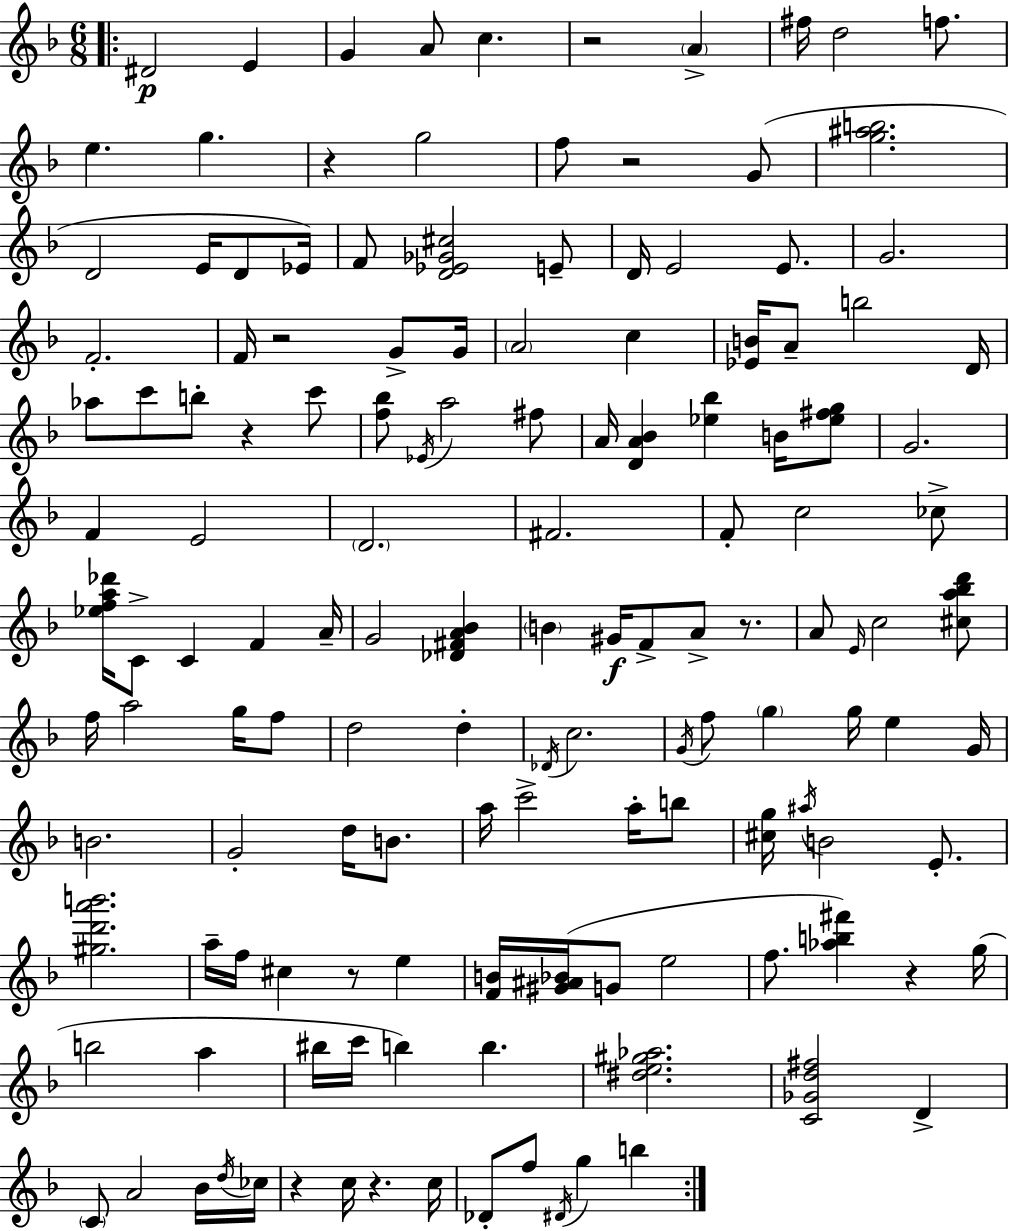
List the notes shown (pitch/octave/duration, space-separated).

D#4/h E4/q G4/q A4/e C5/q. R/h A4/q F#5/s D5/h F5/e. E5/q. G5/q. R/q G5/h F5/e R/h G4/e [G5,A#5,B5]/h. D4/h E4/s D4/e Eb4/s F4/e [D4,Eb4,Gb4,C#5]/h E4/e D4/s E4/h E4/e. G4/h. F4/h. F4/s R/h G4/e G4/s A4/h C5/q [Eb4,B4]/s A4/e B5/h D4/s Ab5/e C6/e B5/e R/q C6/e [F5,Bb5]/e {Eb4/s} A5/h F#5/e A4/s [D4,A4,Bb4]/q [Eb5,Bb5]/q B4/s [Eb5,F#5,G5]/e G4/h. F4/q E4/h D4/h. F#4/h. F4/e C5/h Cb5/e [Eb5,F5,A5,Db6]/s C4/e C4/q F4/q A4/s G4/h [Db4,F#4,A4,Bb4]/q B4/q G#4/s F4/e A4/e R/e. A4/e {E4/s} C5/h [C#5,A5,Bb5,D6]/e F5/s A5/h G5/s F5/e D5/h D5/q {Db4/s} C5/h. {G4/s} F5/e G5/q G5/s E5/q G4/s B4/h. G4/h D5/s B4/e. A5/s C6/h A5/s B5/e [C#5,G5]/s {A#5/s} B4/h E4/e. [G#5,D6,A6,B6]/h. A5/s F5/s C#5/q R/e E5/q [F4,B4]/s [G#4,A#4,Bb4]/s G4/e E5/h F5/e. [Ab5,B5,F#6]/q R/q G5/s B5/h A5/q B#5/s C6/s B5/q B5/q. [D#5,E5,G#5,Ab5]/h. [C4,Gb4,D5,F#5]/h D4/q C4/e A4/h Bb4/s {D5/s} Cb5/s R/q C5/s R/q. C5/s Db4/e F5/e {D#4/s} G5/q B5/q